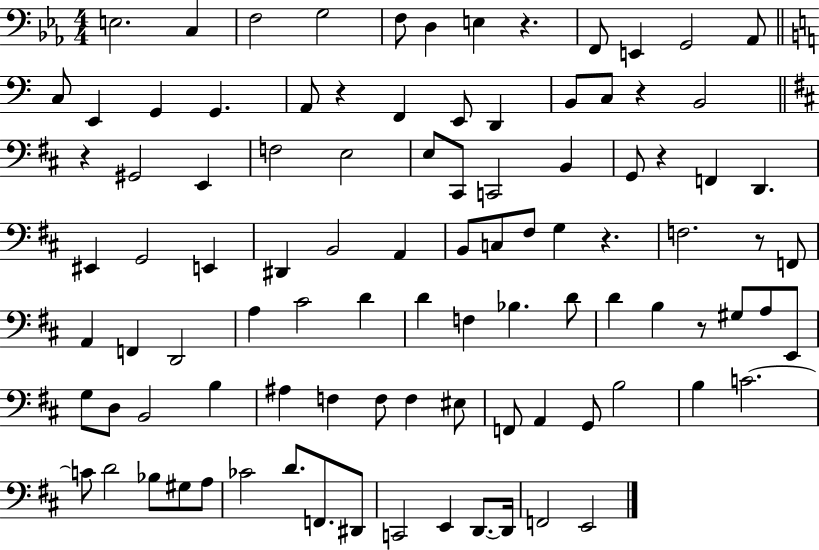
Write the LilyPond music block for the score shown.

{
  \clef bass
  \numericTimeSignature
  \time 4/4
  \key ees \major
  e2. c4 | f2 g2 | f8 d4 e4 r4. | f,8 e,4 g,2 aes,8 | \break \bar "||" \break \key a \minor c8 e,4 g,4 g,4. | a,8 r4 f,4 e,8 d,4 | b,8 c8 r4 b,2 | \bar "||" \break \key d \major r4 gis,2 e,4 | f2 e2 | e8 cis,8 c,2 b,4 | g,8 r4 f,4 d,4. | \break eis,4 g,2 e,4 | dis,4 b,2 a,4 | b,8 c8 fis8 g4 r4. | f2. r8 f,8 | \break a,4 f,4 d,2 | a4 cis'2 d'4 | d'4 f4 bes4. d'8 | d'4 b4 r8 gis8 a8 e,8 | \break g8 d8 b,2 b4 | ais4 f4 f8 f4 eis8 | f,8 a,4 g,8 b2 | b4 c'2.~ | \break c'8 d'2 bes8 gis8 a8 | ces'2 d'8. f,8. dis,8 | c,2 e,4 d,8.~ d,16 | f,2 e,2 | \break \bar "|."
}